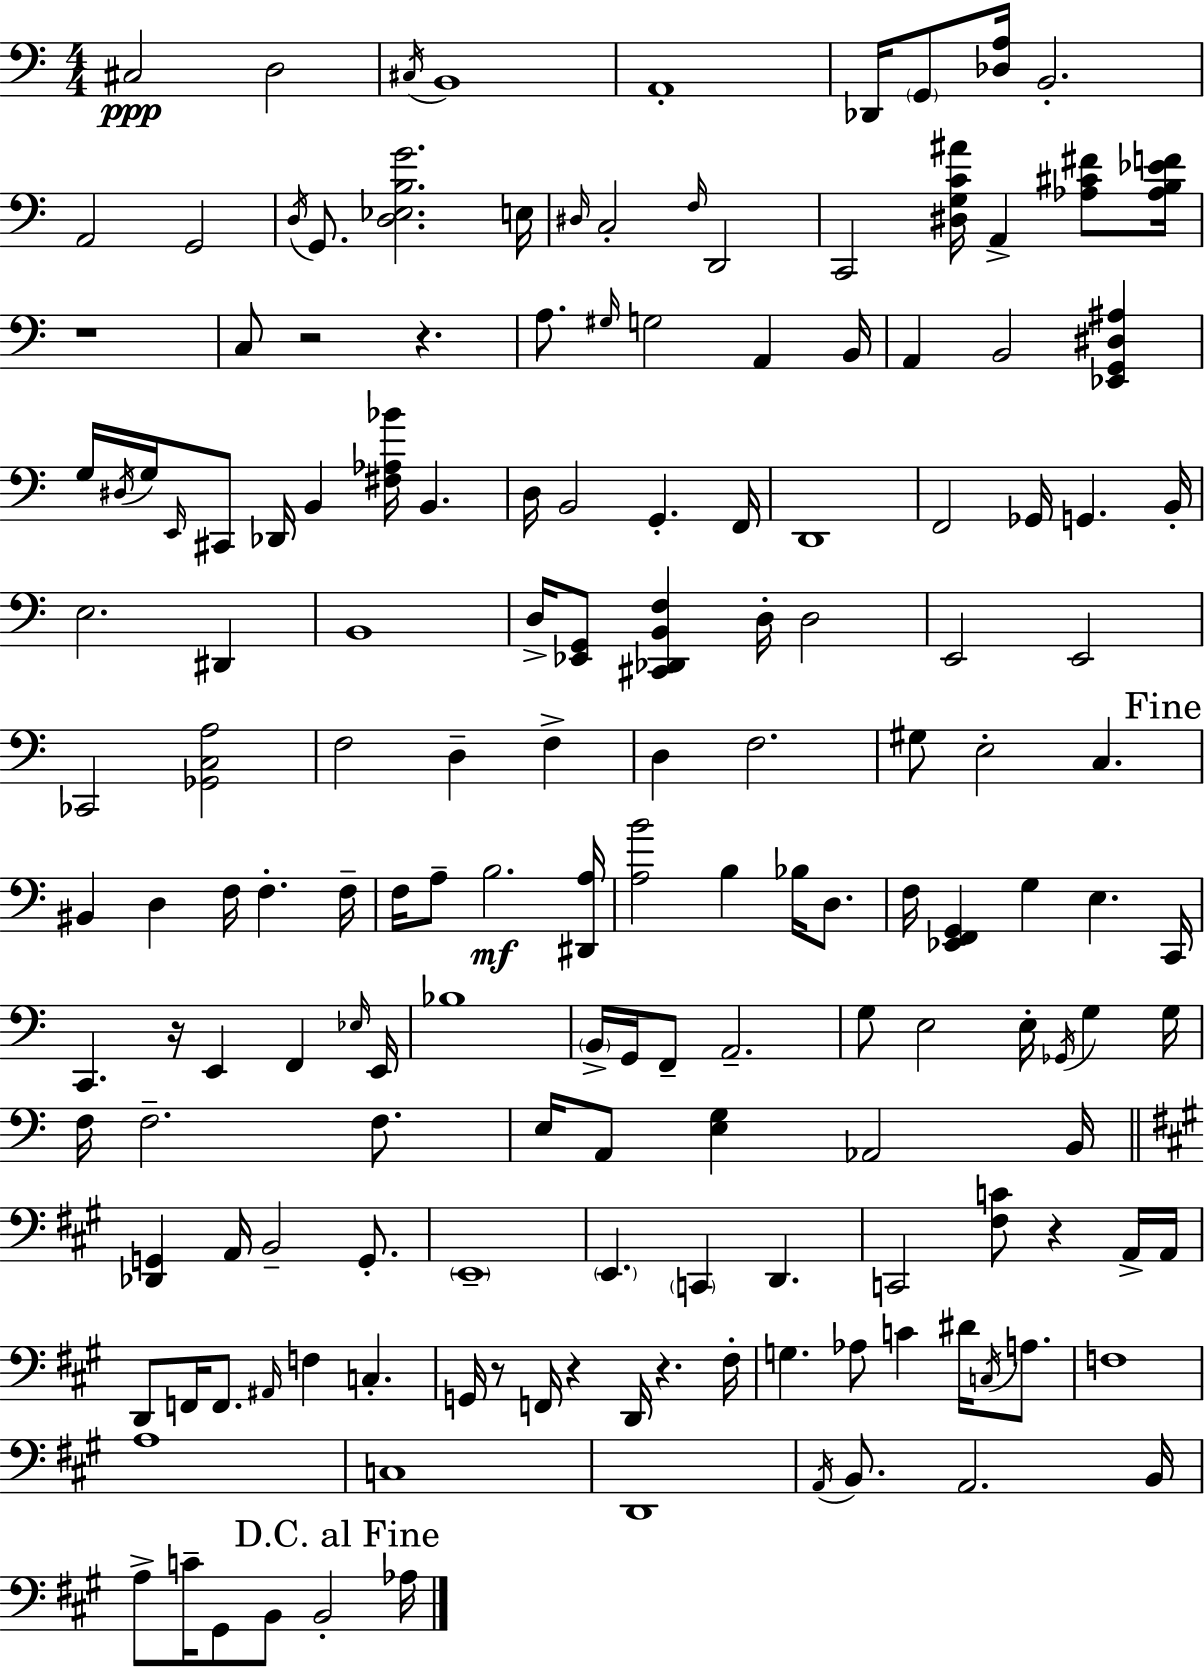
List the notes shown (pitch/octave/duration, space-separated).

C#3/h D3/h {C#3/s} B2/w A2/w Db2/s G2/e [Db3,A3]/s B2/h. A2/h G2/h {D3/s} G2/e. [D3,Eb3,B3,G4]/h. E3/s {D#3/s} C3/h {F3/s} D2/h C2/h [D#3,G3,C4,A#4]/s A2/q [Ab3,C#4,F#4]/e [Ab3,B3,Eb4,F4]/s R/w C3/e R/h R/q. A3/e. {G#3/s} G3/h A2/q B2/s A2/q B2/h [Eb2,G2,D#3,A#3]/q G3/s {D#3/s} G3/s {E2/s} C#2/e Db2/s B2/q [F#3,Ab3,Bb4]/s B2/q. D3/s B2/h G2/q. F2/s D2/w F2/h Gb2/s G2/q. B2/s E3/h. D#2/q B2/w D3/s [Eb2,G2]/e [C#2,Db2,B2,F3]/q D3/s D3/h E2/h E2/h Cb2/h [Gb2,C3,A3]/h F3/h D3/q F3/q D3/q F3/h. G#3/e E3/h C3/q. B#2/q D3/q F3/s F3/q. F3/s F3/s A3/e B3/h. [D#2,A3]/s [A3,B4]/h B3/q Bb3/s D3/e. F3/s [Eb2,F2,G2]/q G3/q E3/q. C2/s C2/q. R/s E2/q F2/q {Eb3/s} E2/s Bb3/w B2/s G2/s F2/e A2/h. G3/e E3/h E3/s {Gb2/s} G3/q G3/s F3/s F3/h. F3/e. E3/s A2/e [E3,G3]/q Ab2/h B2/s [Db2,G2]/q A2/s B2/h G2/e. E2/w E2/q. C2/q D2/q. C2/h [F#3,C4]/e R/q A2/s A2/s D2/e F2/s F2/e. {A#2/s} F3/q C3/q. G2/s R/e F2/s R/q D2/s R/q. F#3/s G3/q. Ab3/e C4/q D#4/s {C3/s} A3/e. F3/w A3/w C3/w D2/w {A2/s} B2/e. A2/h. B2/s A3/e C4/s G#2/e B2/e B2/h Ab3/s